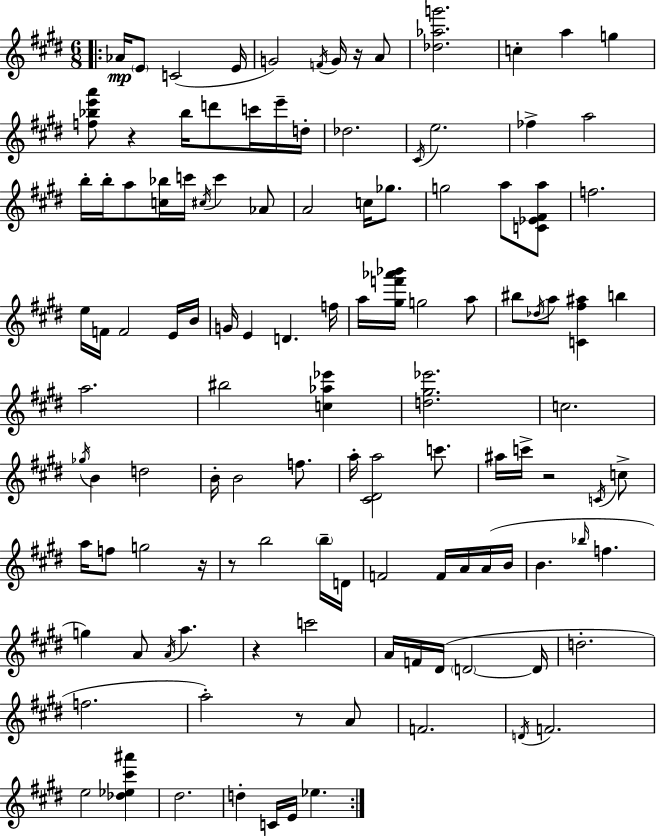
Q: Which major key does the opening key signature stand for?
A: E major